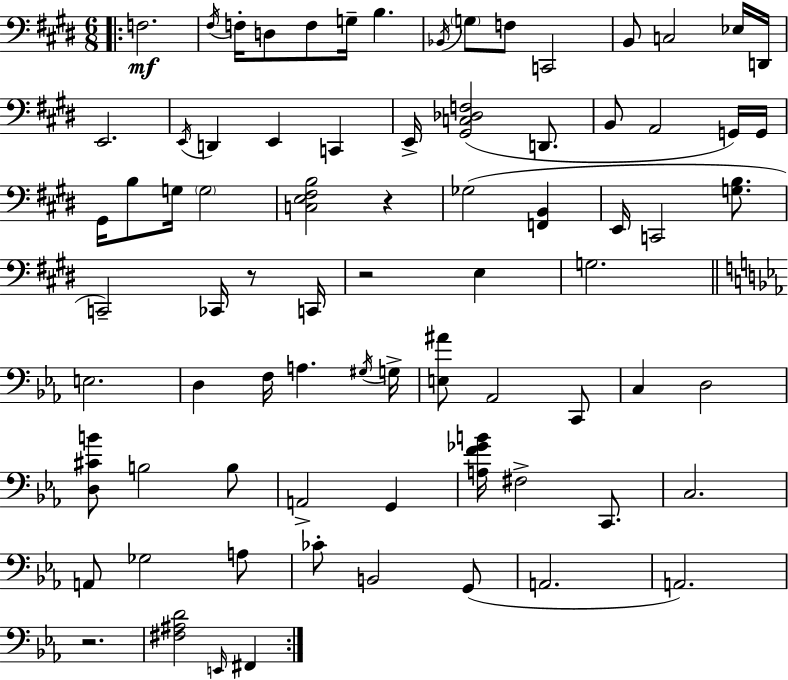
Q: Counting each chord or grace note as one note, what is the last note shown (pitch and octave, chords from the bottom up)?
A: F#2